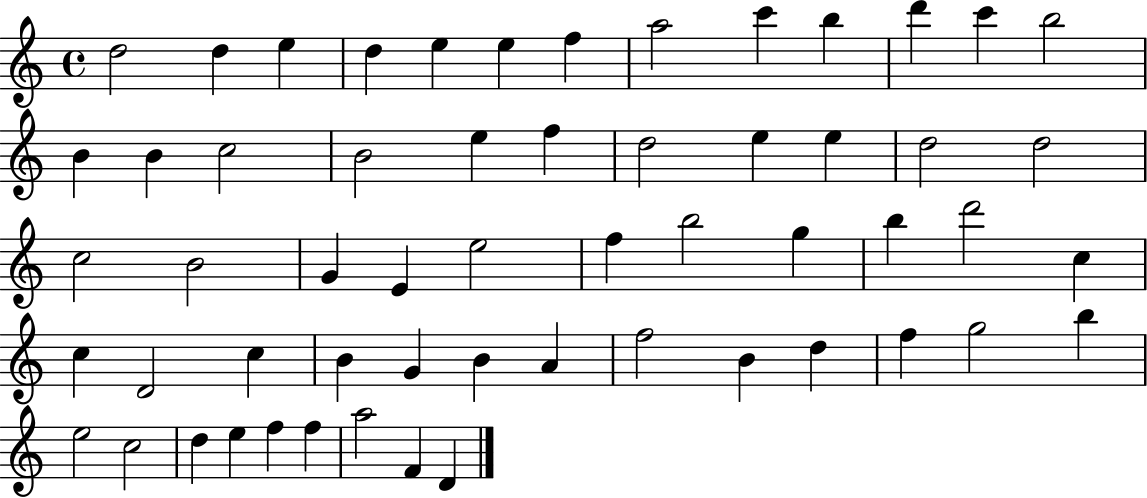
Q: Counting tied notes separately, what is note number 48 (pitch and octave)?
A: B5